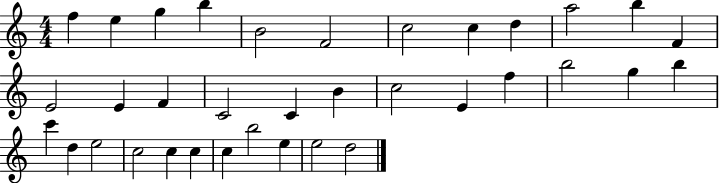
F5/q E5/q G5/q B5/q B4/h F4/h C5/h C5/q D5/q A5/h B5/q F4/q E4/h E4/q F4/q C4/h C4/q B4/q C5/h E4/q F5/q B5/h G5/q B5/q C6/q D5/q E5/h C5/h C5/q C5/q C5/q B5/h E5/q E5/h D5/h